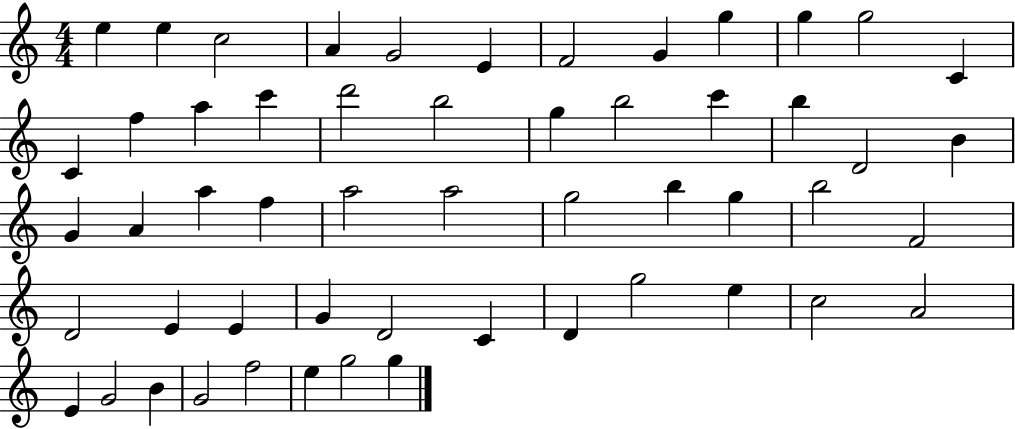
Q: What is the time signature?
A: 4/4